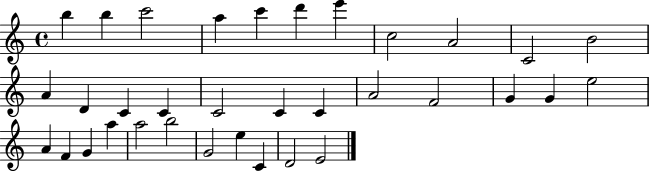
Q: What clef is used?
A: treble